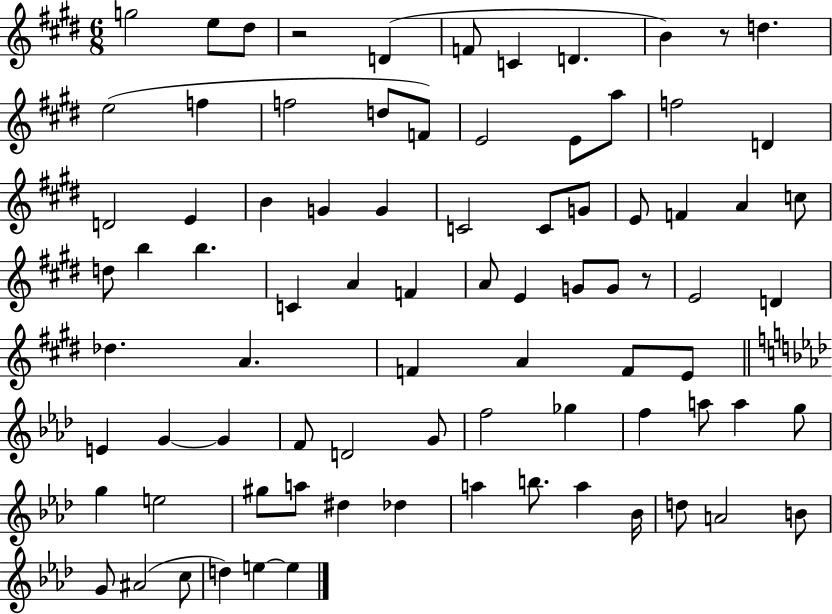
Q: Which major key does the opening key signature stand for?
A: E major